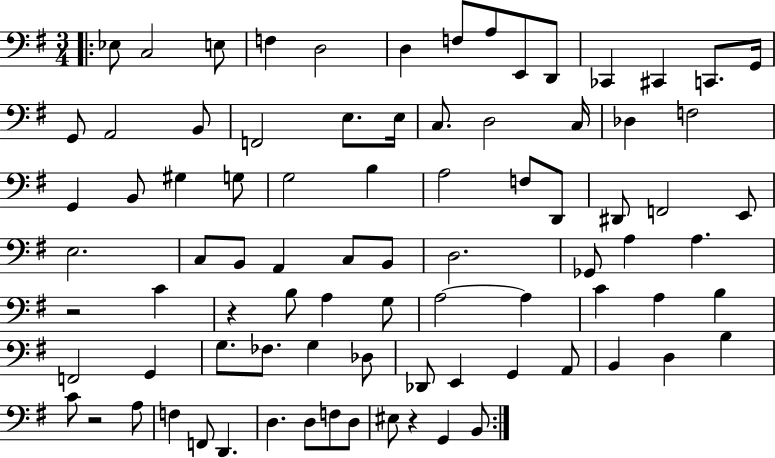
X:1
T:
M:3/4
L:1/8
K:G clef=bass
|: _E, C,4 =E, | =F,2 D,4 | D,2 =F, A, E,, D,, | _C,,2 ^C,,2 =C,,3/2 G,,/2 |
G,, A,,4 B,, | =F,,4 E,3/2 E,/2 | C,3/2 D,4 C,/2 | _D,2 =F,4 |
G,,2 B,, ^G,2 =G, | G,4 B,2 | A,4 =F, D,, | ^D,, =F,,4 E,, |
E,6 | C, B,, A,,2 C, B,, | D,6 | _G,, A,2 A,3 |
z4 C2 | z2 B, A,2 G, | A,4- A,2 | C2 A,2 B,2 |
=F,,4 G,,2 | G,3/2 _F,3/2 G,2 _D, | _D,, E,,2 G,,2 A,, | B,,2 D,2 B,2 |
C z4 A, | =F,2 =F,, D,,3 | D,3 D, =F, D, | ^E, z2 G,,2 B,, :|